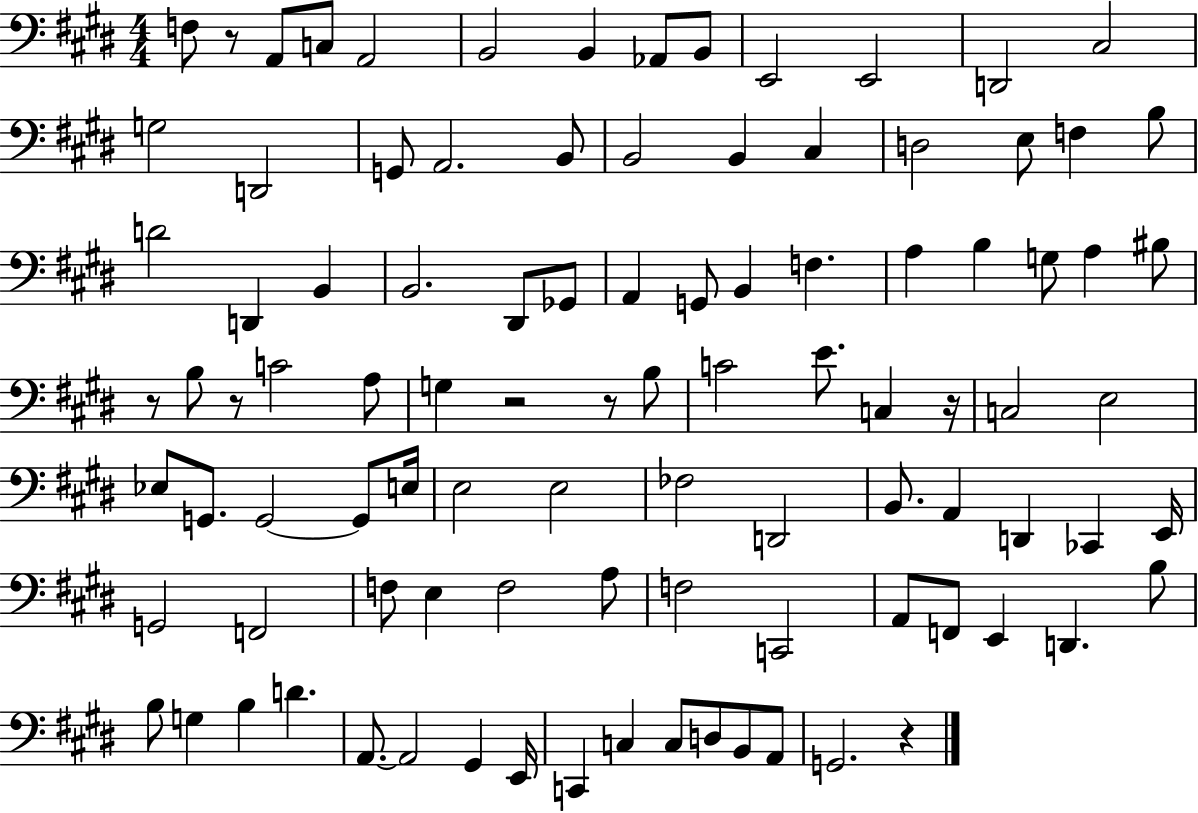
{
  \clef bass
  \numericTimeSignature
  \time 4/4
  \key e \major
  f8 r8 a,8 c8 a,2 | b,2 b,4 aes,8 b,8 | e,2 e,2 | d,2 cis2 | \break g2 d,2 | g,8 a,2. b,8 | b,2 b,4 cis4 | d2 e8 f4 b8 | \break d'2 d,4 b,4 | b,2. dis,8 ges,8 | a,4 g,8 b,4 f4. | a4 b4 g8 a4 bis8 | \break r8 b8 r8 c'2 a8 | g4 r2 r8 b8 | c'2 e'8. c4 r16 | c2 e2 | \break ees8 g,8. g,2~ g,8 e16 | e2 e2 | fes2 d,2 | b,8. a,4 d,4 ces,4 e,16 | \break g,2 f,2 | f8 e4 f2 a8 | f2 c,2 | a,8 f,8 e,4 d,4. b8 | \break b8 g4 b4 d'4. | a,8.~ a,2 gis,4 e,16 | c,4 c4 c8 d8 b,8 a,8 | g,2. r4 | \break \bar "|."
}